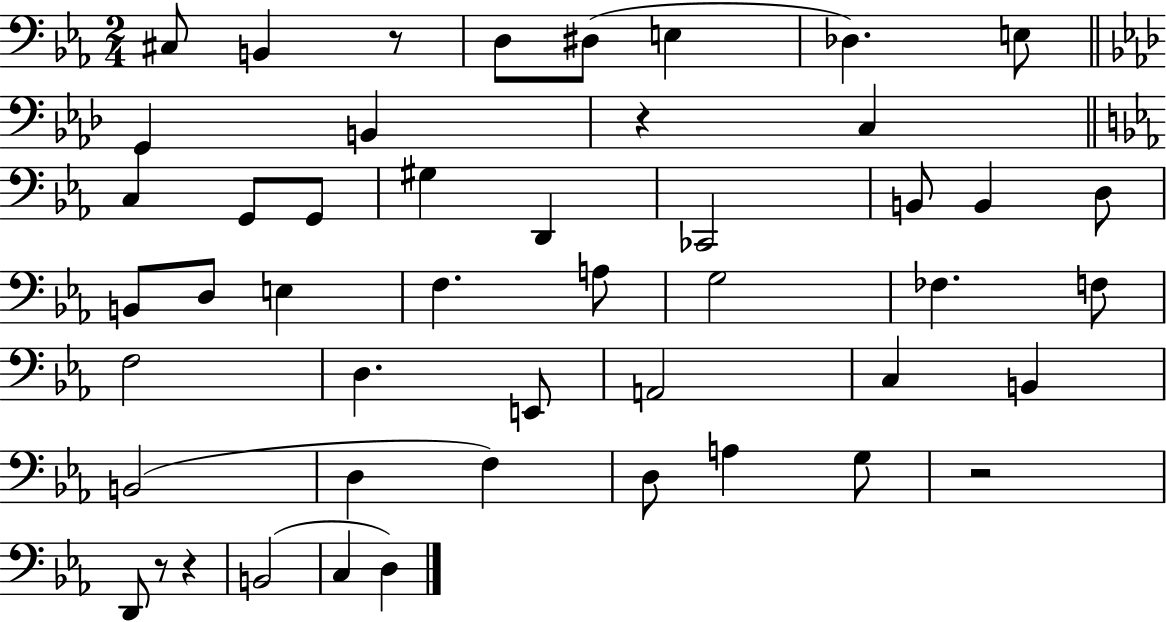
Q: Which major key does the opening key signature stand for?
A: Eb major